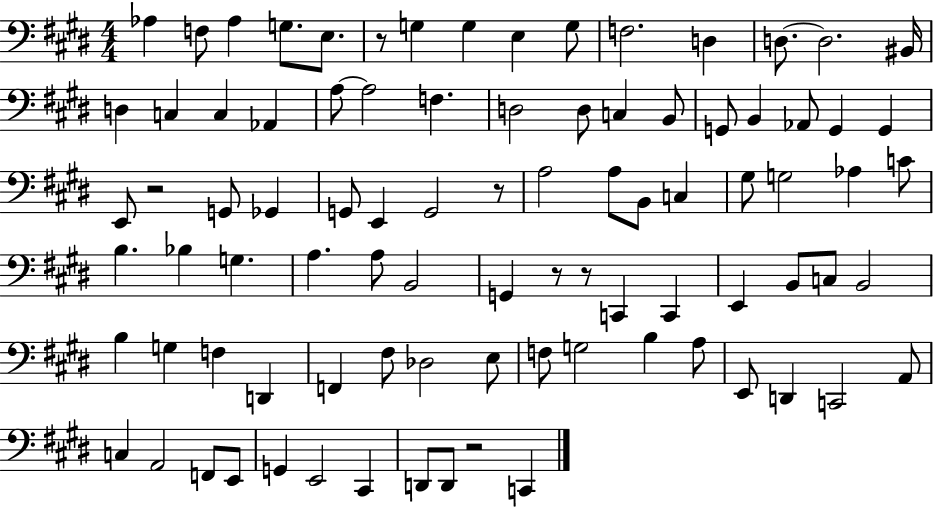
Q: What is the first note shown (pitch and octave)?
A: Ab3